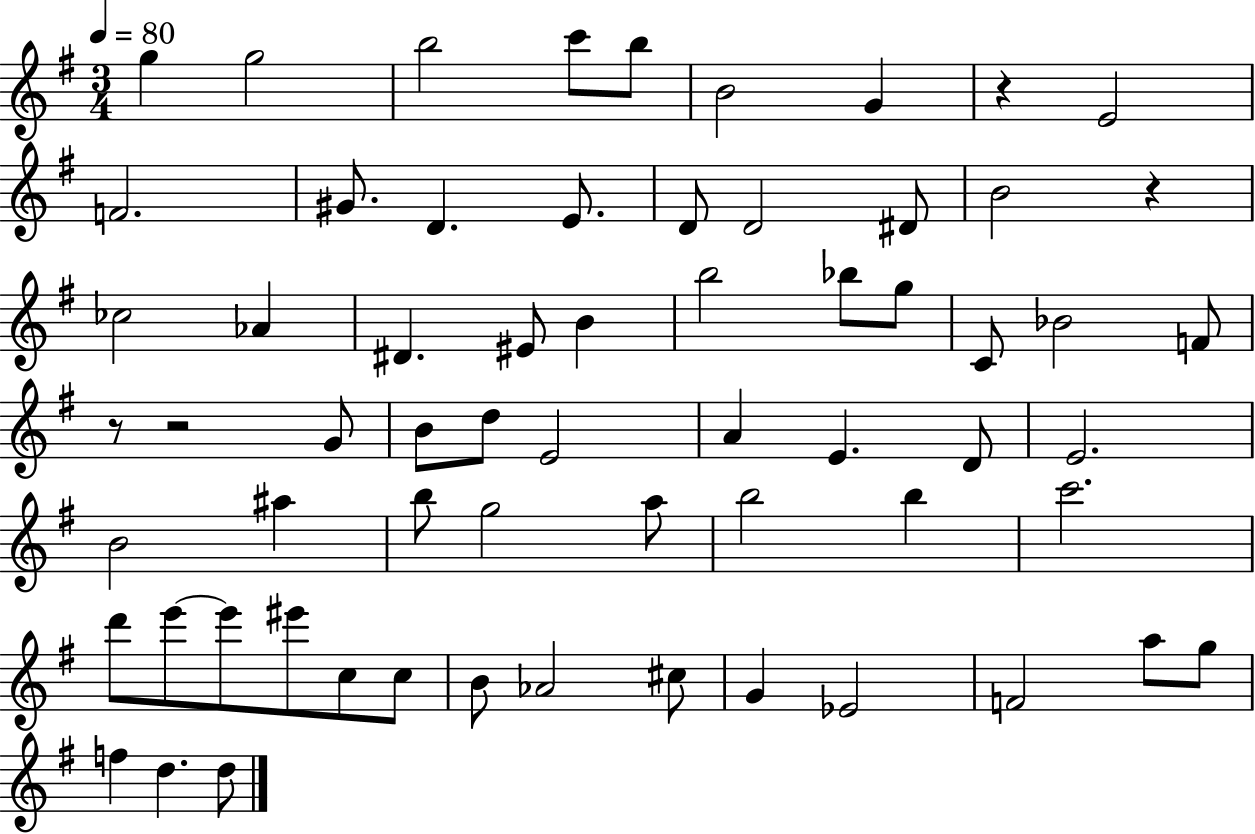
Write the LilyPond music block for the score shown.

{
  \clef treble
  \numericTimeSignature
  \time 3/4
  \key g \major
  \tempo 4 = 80
  g''4 g''2 | b''2 c'''8 b''8 | b'2 g'4 | r4 e'2 | \break f'2. | gis'8. d'4. e'8. | d'8 d'2 dis'8 | b'2 r4 | \break ces''2 aes'4 | dis'4. eis'8 b'4 | b''2 bes''8 g''8 | c'8 bes'2 f'8 | \break r8 r2 g'8 | b'8 d''8 e'2 | a'4 e'4. d'8 | e'2. | \break b'2 ais''4 | b''8 g''2 a''8 | b''2 b''4 | c'''2. | \break d'''8 e'''8~ e'''8 eis'''8 c''8 c''8 | b'8 aes'2 cis''8 | g'4 ees'2 | f'2 a''8 g''8 | \break f''4 d''4. d''8 | \bar "|."
}